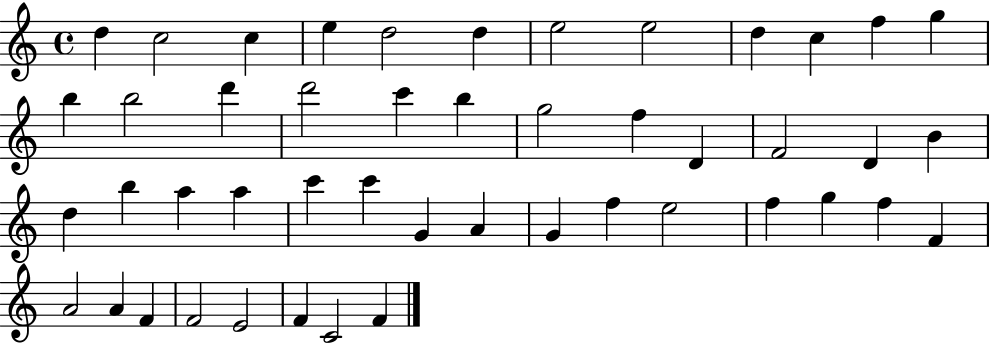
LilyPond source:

{
  \clef treble
  \time 4/4
  \defaultTimeSignature
  \key c \major
  d''4 c''2 c''4 | e''4 d''2 d''4 | e''2 e''2 | d''4 c''4 f''4 g''4 | \break b''4 b''2 d'''4 | d'''2 c'''4 b''4 | g''2 f''4 d'4 | f'2 d'4 b'4 | \break d''4 b''4 a''4 a''4 | c'''4 c'''4 g'4 a'4 | g'4 f''4 e''2 | f''4 g''4 f''4 f'4 | \break a'2 a'4 f'4 | f'2 e'2 | f'4 c'2 f'4 | \bar "|."
}